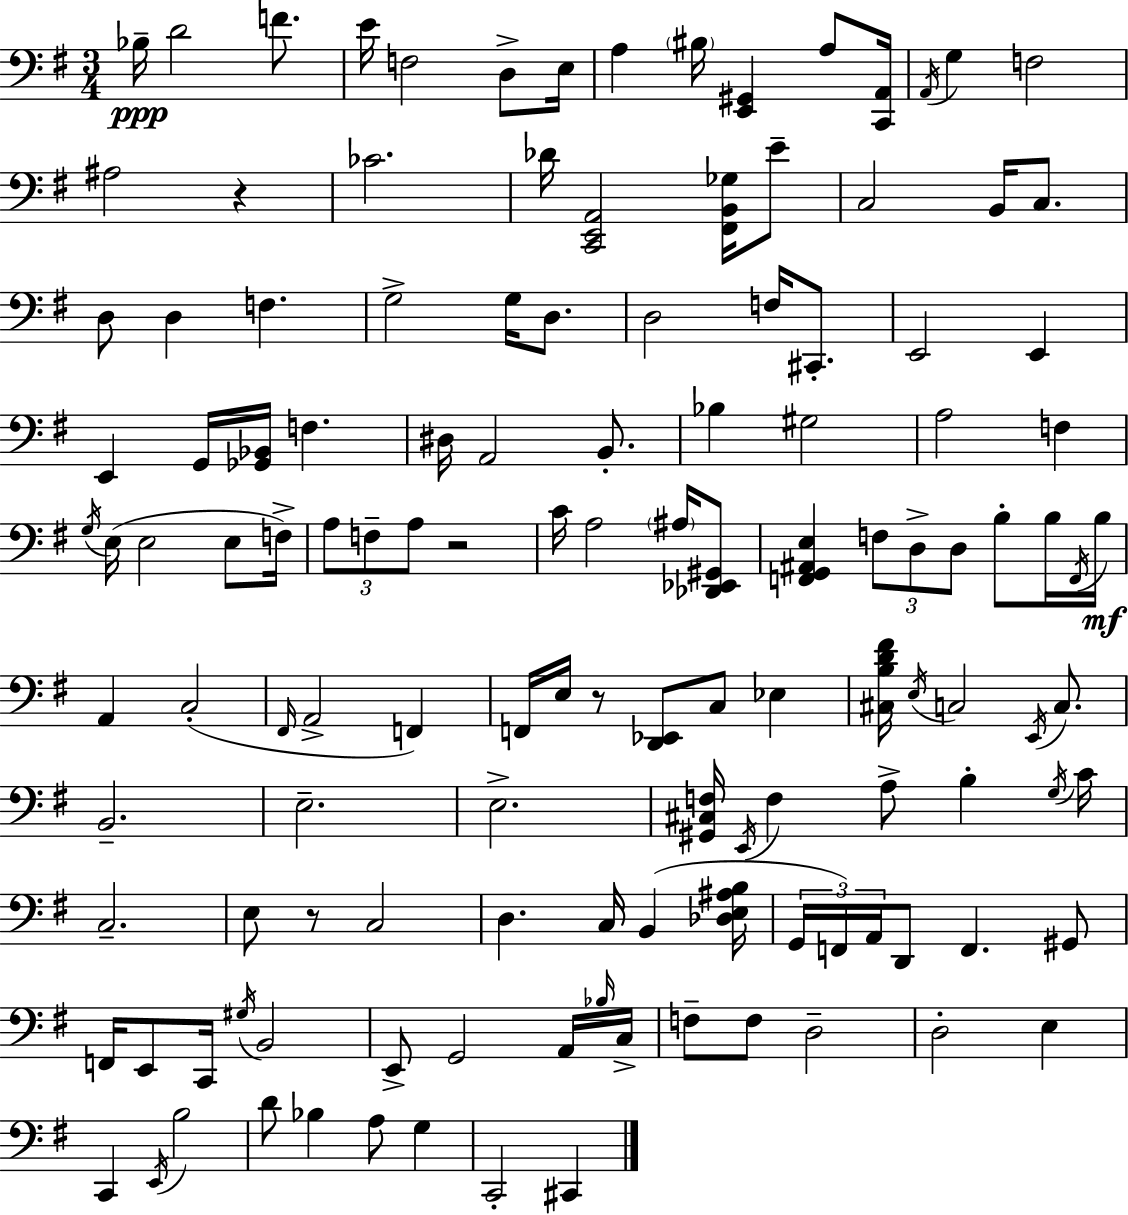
Bb3/s D4/h F4/e. E4/s F3/h D3/e E3/s A3/q B#3/s [E2,G#2]/q A3/e [C2,A2]/s {A2/s} G3/q F3/h A#3/h R/q Cb4/h. Db4/s [C2,E2,A2]/h [F#2,B2,Gb3]/s E4/e C3/h B2/s C3/e. D3/e D3/q F3/q. G3/h G3/s D3/e. D3/h F3/s C#2/e. E2/h E2/q E2/q G2/s [Gb2,Bb2]/s F3/q. D#3/s A2/h B2/e. Bb3/q G#3/h A3/h F3/q {G3/s} E3/s E3/h E3/e F3/s 3(A3/e F3/e A3/e) R/h C4/s A3/h A#3/s [Db2,Eb2,G#2]/e [F2,G2,A#2,E3]/q 3(F3/e D3/e D3/e) B3/e B3/s {F2/s} B3/s A2/q C3/h {F#2/s} A2/h F2/q F2/s E3/s R/e [D2,Eb2]/e C3/e Eb3/q [C#3,B3,D4,F#4]/s {E3/s} C3/h {E2/s} C3/e. B2/h. E3/h. E3/h. [G#2,C#3,F3]/s {E2/s} F3/q A3/e B3/q {G3/s} C4/s C3/h. E3/e R/e C3/h D3/q. C3/s B2/q [Db3,E3,A#3,B3]/s 3(G2/s F2/s A2/s) D2/e F2/q. G#2/e F2/s E2/e C2/s {G#3/s} B2/h E2/e G2/h A2/s {Bb3/s} C3/s F3/e F3/e D3/h D3/h E3/q C2/q {E2/s} B3/h D4/e Bb3/q A3/e G3/q C2/h C#2/q